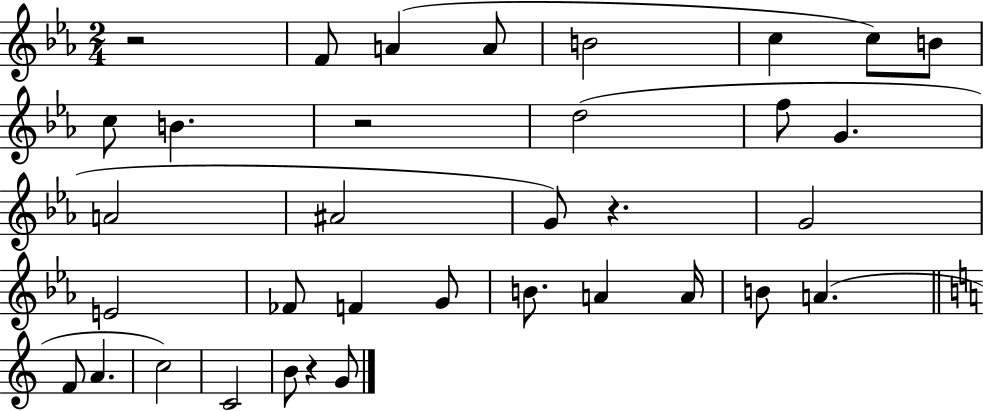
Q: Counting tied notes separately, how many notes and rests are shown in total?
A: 35